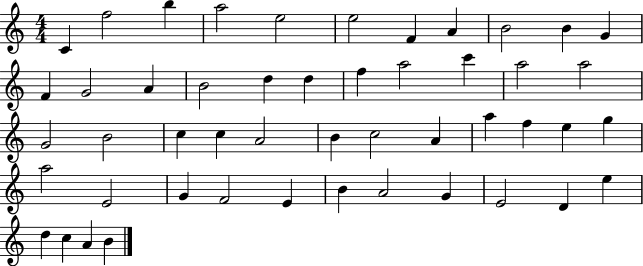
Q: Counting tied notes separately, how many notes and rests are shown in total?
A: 49